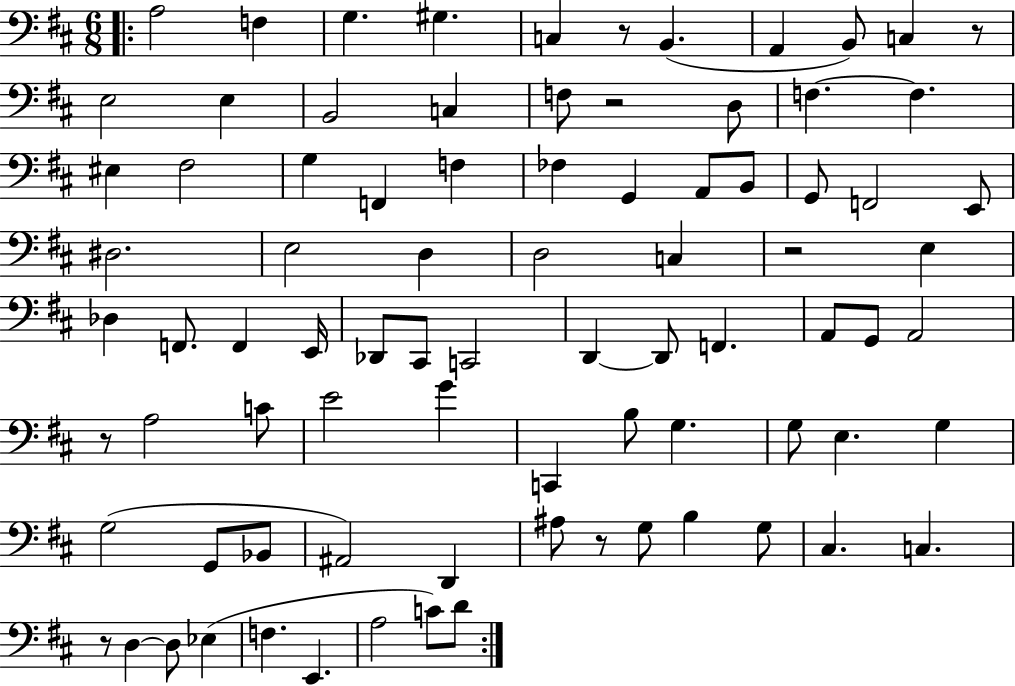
A3/h F3/q G3/q. G#3/q. C3/q R/e B2/q. A2/q B2/e C3/q R/e E3/h E3/q B2/h C3/q F3/e R/h D3/e F3/q. F3/q. E#3/q F#3/h G3/q F2/q F3/q Fb3/q G2/q A2/e B2/e G2/e F2/h E2/e D#3/h. E3/h D3/q D3/h C3/q R/h E3/q Db3/q F2/e. F2/q E2/s Db2/e C#2/e C2/h D2/q D2/e F2/q. A2/e G2/e A2/h R/e A3/h C4/e E4/h G4/q C2/q B3/e G3/q. G3/e E3/q. G3/q G3/h G2/e Bb2/e A#2/h D2/q A#3/e R/e G3/e B3/q G3/e C#3/q. C3/q. R/e D3/q D3/e Eb3/q F3/q. E2/q. A3/h C4/e D4/e